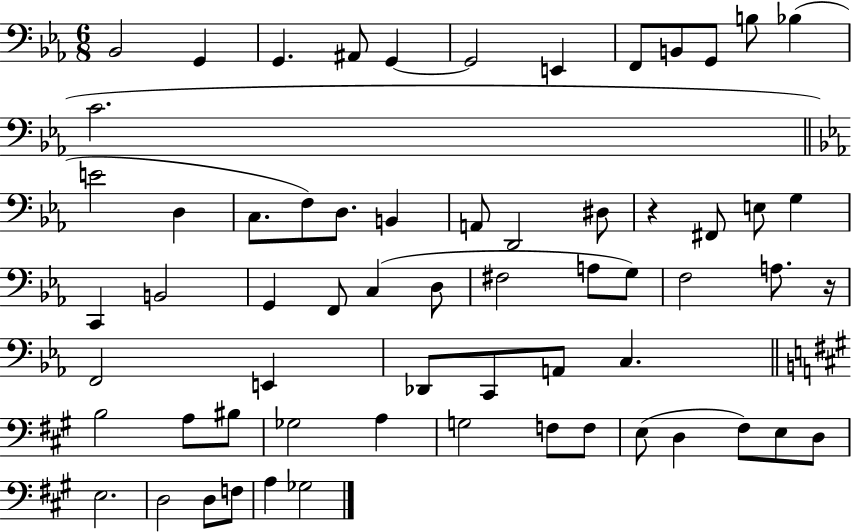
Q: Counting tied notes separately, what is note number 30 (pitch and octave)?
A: C3